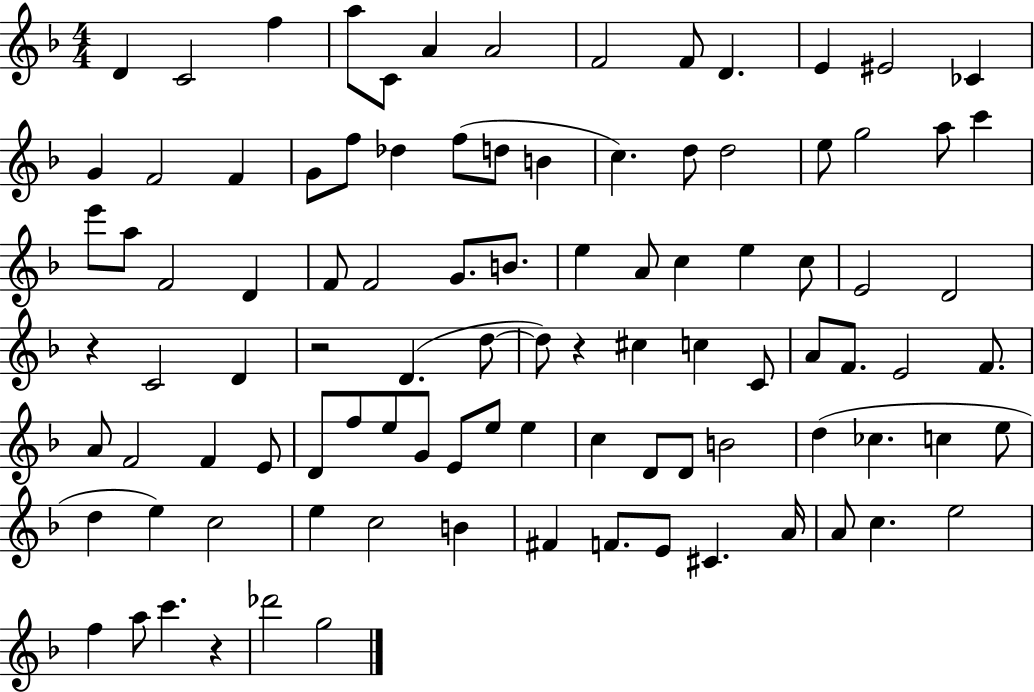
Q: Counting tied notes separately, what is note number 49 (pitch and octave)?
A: D5